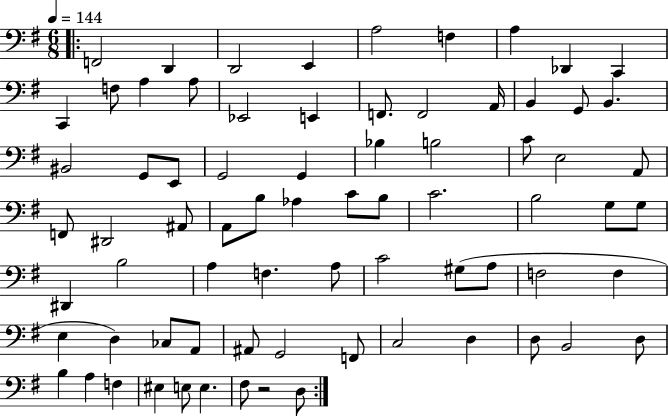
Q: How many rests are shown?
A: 1